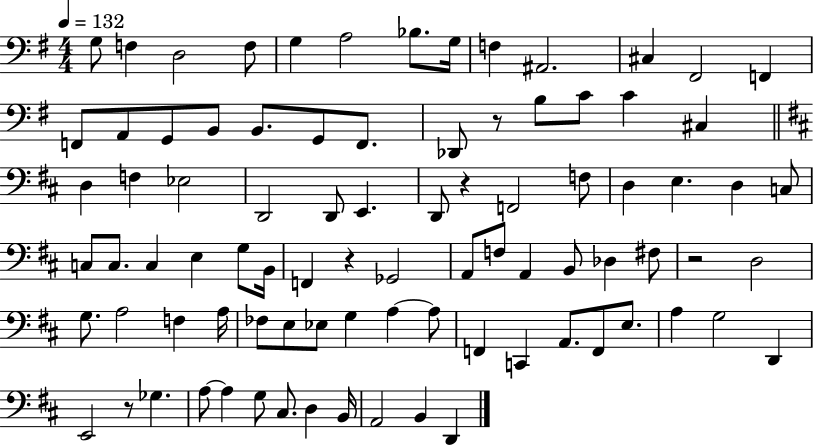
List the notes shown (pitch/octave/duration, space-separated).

G3/e F3/q D3/h F3/e G3/q A3/h Bb3/e. G3/s F3/q A#2/h. C#3/q F#2/h F2/q F2/e A2/e G2/e B2/e B2/e. G2/e F2/e. Db2/e R/e B3/e C4/e C4/q C#3/q D3/q F3/q Eb3/h D2/h D2/e E2/q. D2/e R/q F2/h F3/e D3/q E3/q. D3/q C3/e C3/e C3/e. C3/q E3/q G3/e B2/s F2/q R/q Gb2/h A2/e F3/e A2/q B2/e Db3/q F#3/e R/h D3/h G3/e. A3/h F3/q A3/s Fb3/e E3/e Eb3/e G3/q A3/q A3/e F2/q C2/q A2/e. F2/e E3/e. A3/q G3/h D2/q E2/h R/e Gb3/q. A3/e A3/q G3/e C#3/e. D3/q B2/s A2/h B2/q D2/q